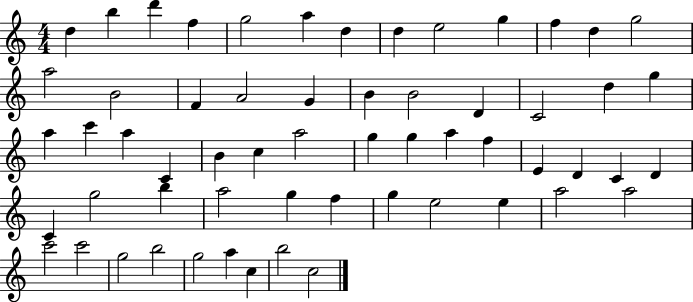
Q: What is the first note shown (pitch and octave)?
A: D5